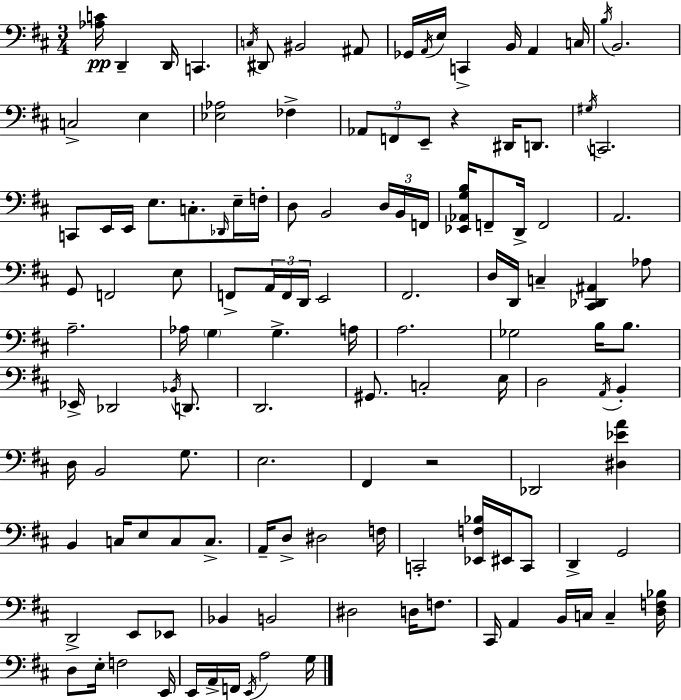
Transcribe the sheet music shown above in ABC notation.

X:1
T:
M:3/4
L:1/8
K:D clef=bass
!pp![_A,=C]/2 !tenuto!D,,2 D,,/2 =C,,3 | {/=C,/2} ^D,, ^B,,4 ^A,, | _G,,/2 {/A,,/2} E,/2 !accent!=C,,2 B,,/2 A,,2 =C,/2 | {/B,/2} B,,6 |
!accent!=C,4 E,2 | [_E,_A,]4 !accent!_F,2 | (3_A,, =F,, !tenuto!E,, z2 ^D,,/2 =D,,3/2 | {/^G,/2} =C,,6 |
=C,, E,,/2 E,,/2 E,3/2 .=C,3/2 {_D,,/2} !tenuto!E,/2 .=F,/2 | D, B,,4 (3D,/2 B,,/2 =F,,/2 | [_E,,_A,,G,B,]/2 !tenuto!=F,, !accent!D,,/2 =F,,4 | A,,6 |
G,, =F,,4 E, | !accent!=F,, (3A,,/2 =F,,/2 D,,/2 E,,4 | F,,6 | D,/2 D,,/2 !tenuto!=C,2 [^C,,_D,,^A,,]2 _A, |
!tenuto!A,6 | _A,/2 G,2 !accent!G,3 =A,/2 | A,6 | _G,4 B,/2 B,3/2 |
!accent!_E,,/2 _D,,4 {/_B,,/2} =D,,3/2 | D,,6 | ^G,,3/2 .=C,4 E,/2 | D,4 {/A,,/2} .B,,2 |
D,/2 B,,4 G,3/2 | E,6 | F,,2 z4 | _D,,4 [^D,_EA]2 |
B,,2 =C,/2 E, =C, !accent!=C,3/2 | !tenuto!A,,/2 !accent!D, ^D,4 =F,/2 | .=C,,4 [_E,,=F,_B,]/2 ^E,,/2 =C,, | !accent!D,,2 G,,4 |
!accent!D,,4 E,, _E,, | _B,,2 =B,,4 | ^D,4 =D,/2 =F,3/2 | C,,/2 A,,2 B,,/2 =C,/2 !tenuto!=C,2 [D,=F,_B,]/2 |
D, .E,/2 =F,4 E,,/2 | E,,/2 !accent!A,,/2 =F,,/2 {/E,,/2} A,4 G,/2 |]